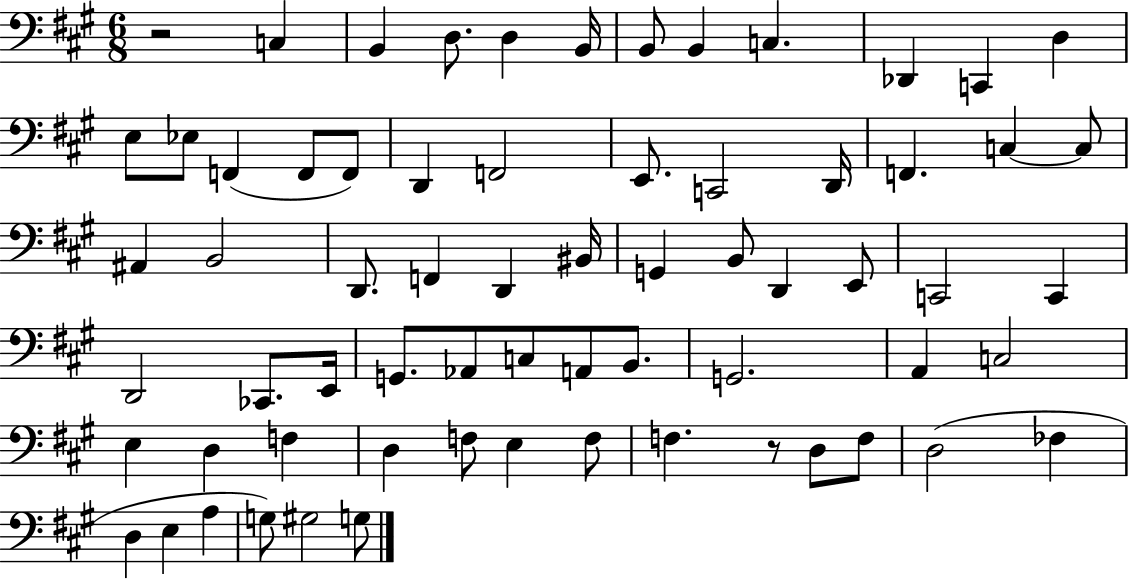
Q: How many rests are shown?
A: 2